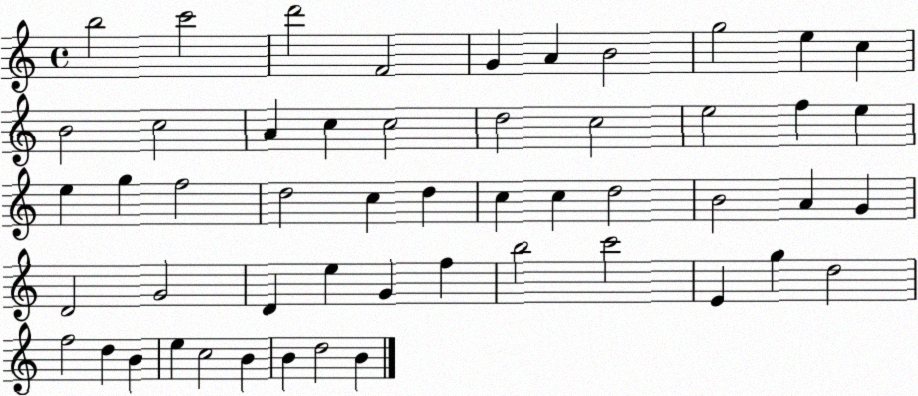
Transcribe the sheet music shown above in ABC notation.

X:1
T:
M:C
L:1/8
K:C
b4 c'4 | d'4 F4 | G2 A2 B4 | g4 e2 c2 |
B4 c4 | A2 c2 c4 | d4 c4 | e4 f2 e2 |
e2 g2 f4 | d4 c2 d2 | c2 c2 d4 | B4 A2 G2 |
D4 G4 | D2 e2 G2 f2 | b4 c'4 | E2 g2 d4 |
f4 d2 B2 | e2 c4 B2 | B2 d4 B2 |]